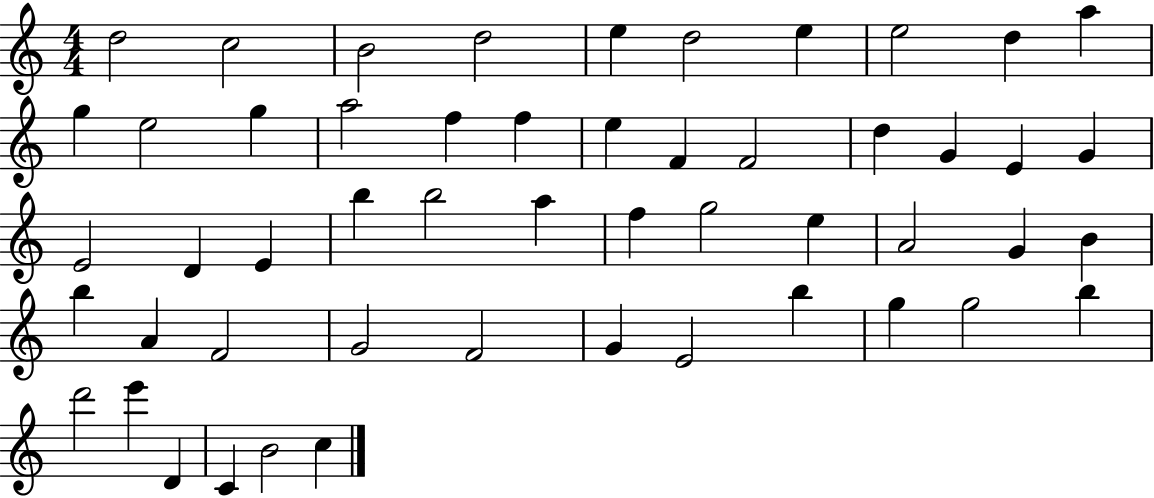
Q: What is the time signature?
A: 4/4